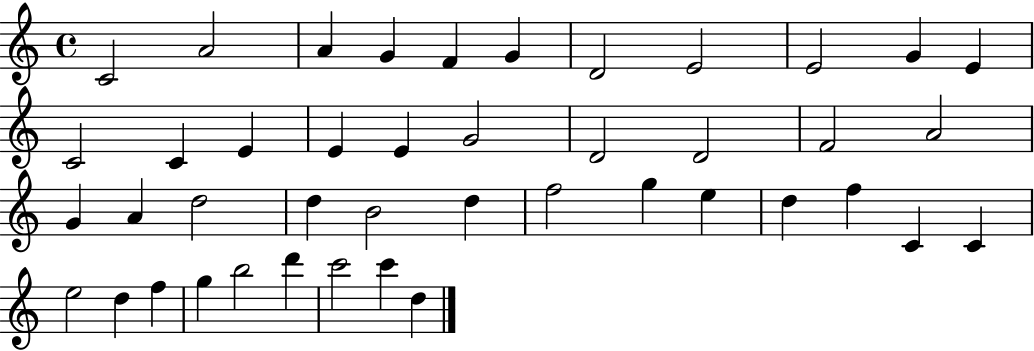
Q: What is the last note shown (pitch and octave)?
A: D5